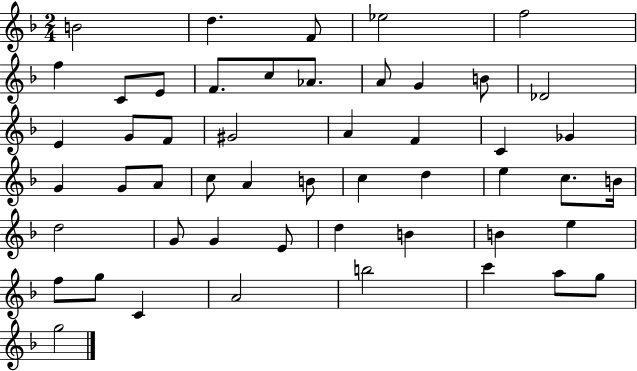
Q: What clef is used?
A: treble